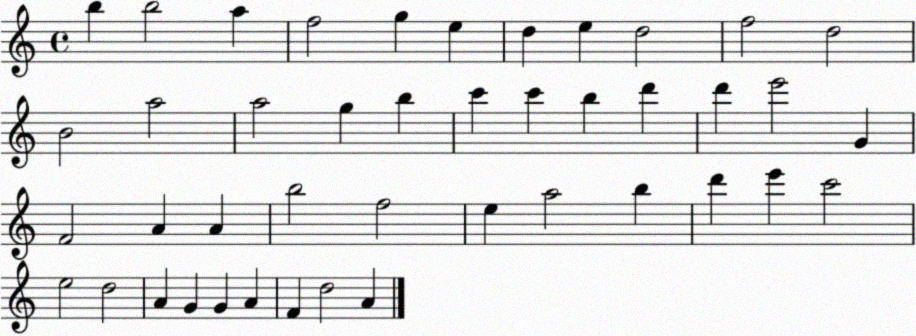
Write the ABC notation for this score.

X:1
T:
M:C
L:1/8
K:C
b2 b4 a2 | f4 g2 e2 | d2 e2 d4 | f4 d4 |
B4 a4 | a4 g2 b2 | c'2 c'2 b2 d'2 | d'2 e'4 G2 |
F4 A2 A2 | b4 f4 | e2 a4 b2 | d'2 e'2 c'4 |
e4 d4 | A2 G2 G2 A2 | F2 d4 A2 |]